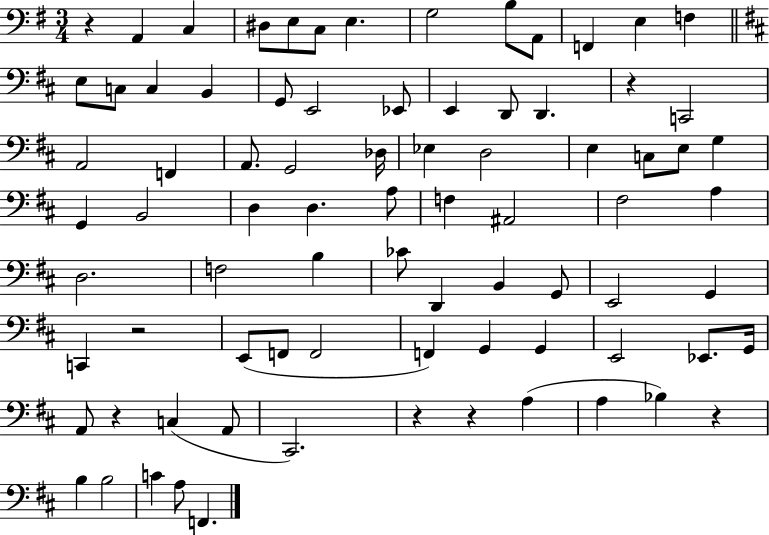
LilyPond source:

{
  \clef bass
  \numericTimeSignature
  \time 3/4
  \key g \major
  r4 a,4 c4 | dis8 e8 c8 e4. | g2 b8 a,8 | f,4 e4 f4 | \break \bar "||" \break \key b \minor e8 c8 c4 b,4 | g,8 e,2 ees,8 | e,4 d,8 d,4. | r4 c,2 | \break a,2 f,4 | a,8. g,2 des16 | ees4 d2 | e4 c8 e8 g4 | \break g,4 b,2 | d4 d4. a8 | f4 ais,2 | fis2 a4 | \break d2. | f2 b4 | ces'8 d,4 b,4 g,8 | e,2 g,4 | \break c,4 r2 | e,8( f,8 f,2 | f,4) g,4 g,4 | e,2 ees,8. g,16 | \break a,8 r4 c4( a,8 | cis,2.) | r4 r4 a4( | a4 bes4) r4 | \break b4 b2 | c'4 a8 f,4. | \bar "|."
}